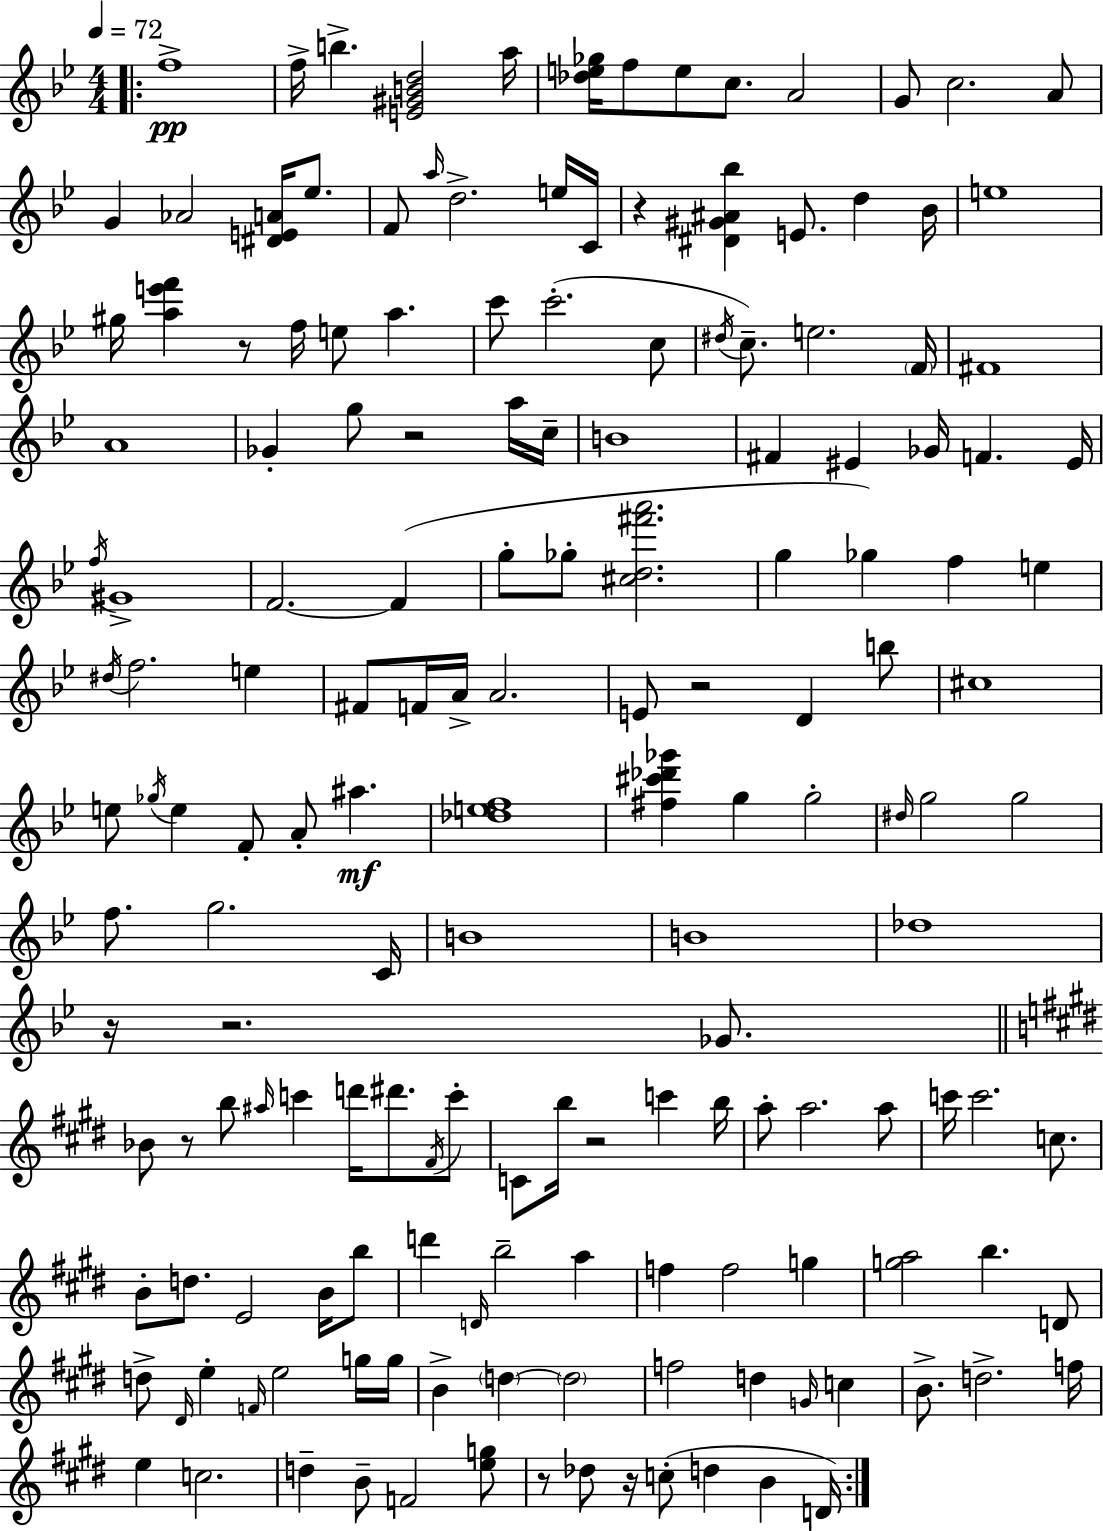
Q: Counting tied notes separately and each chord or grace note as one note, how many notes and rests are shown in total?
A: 164